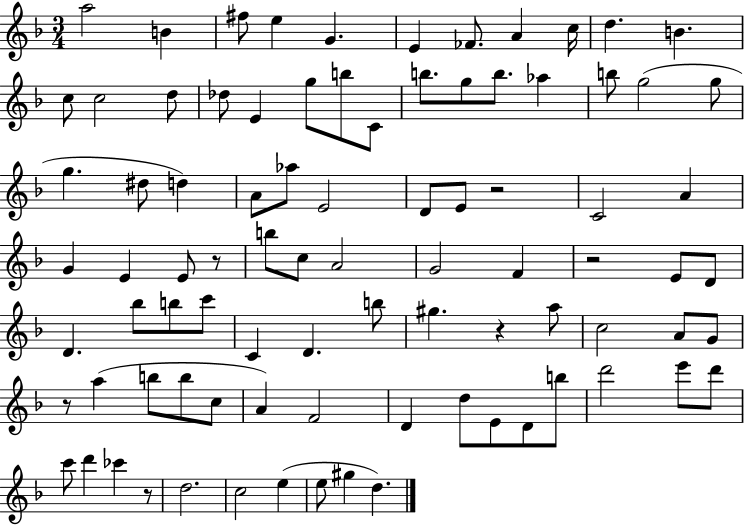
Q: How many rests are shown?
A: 6